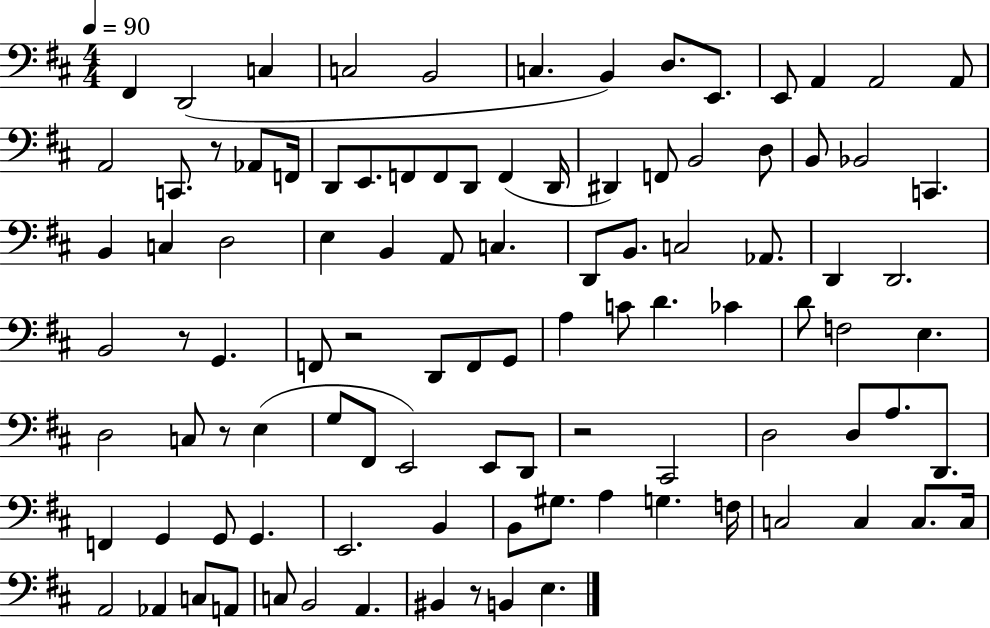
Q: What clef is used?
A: bass